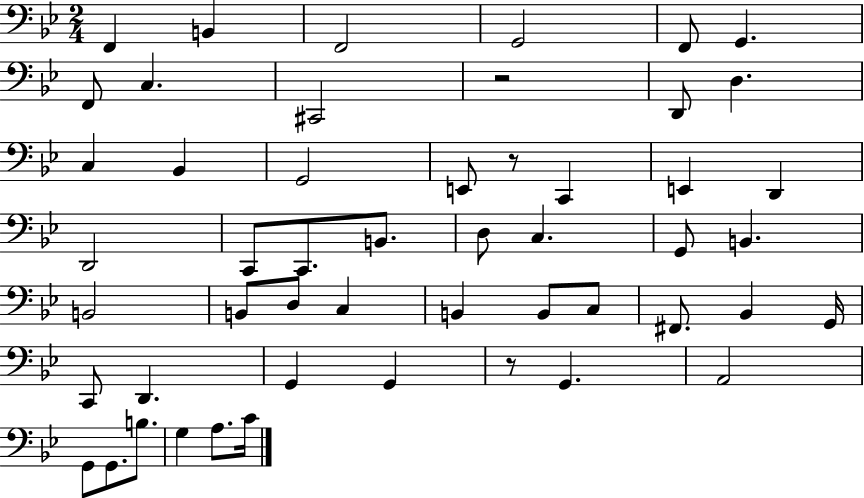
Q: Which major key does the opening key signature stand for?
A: Bb major